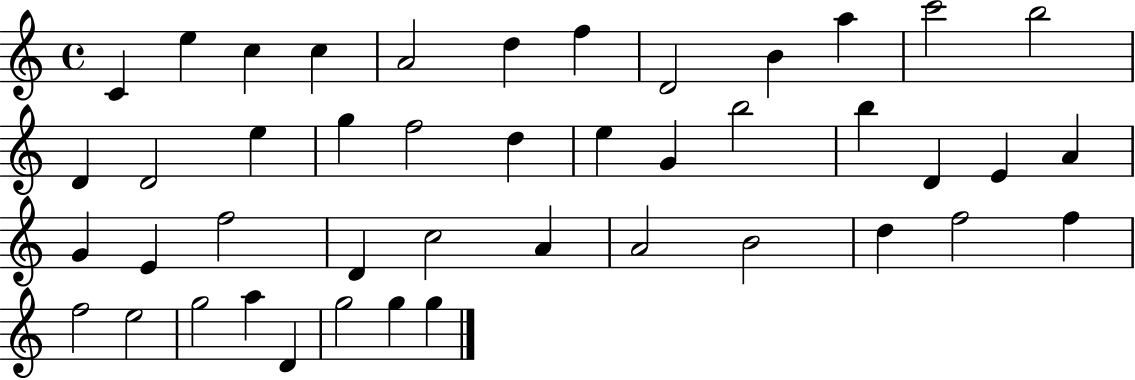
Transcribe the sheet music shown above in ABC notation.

X:1
T:
M:C
L:1/8
K:C
C2 e2 c2 c2 | A4 d2 f2 | D4 B2 a2 | c'4 b4 |
D2 D4 e2 | g2 f4 d2 | e2 G2 b4 | b2 D2 E2 A2 |
G2 E2 f4 | D2 c4 A2 | A4 B4 | d2 f4 f2 |
f4 e4 | g4 a2 D2 | g4 g2 g2 |]